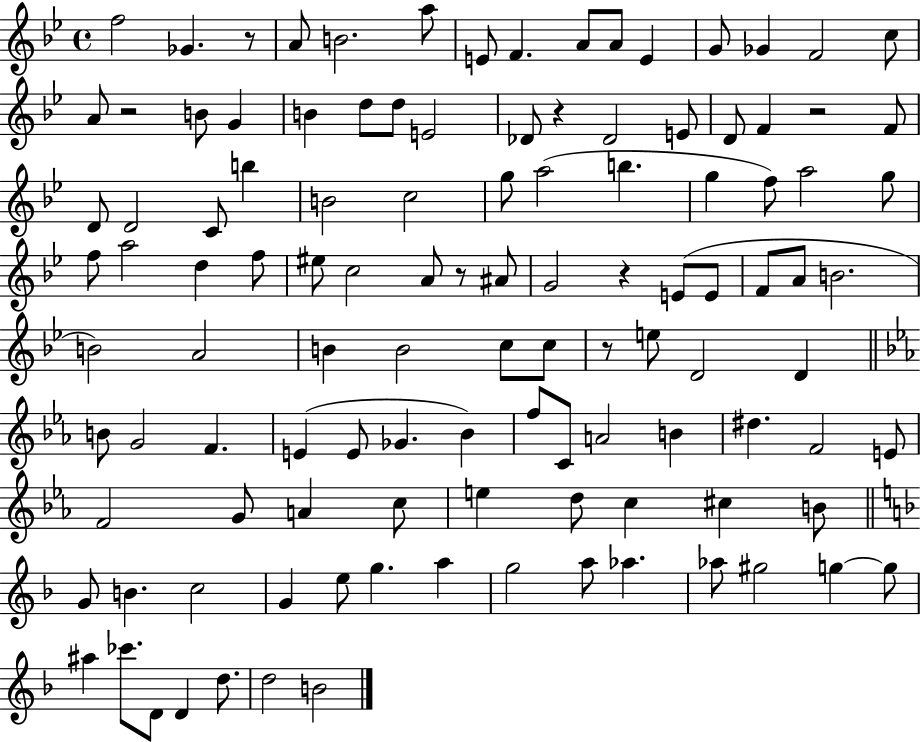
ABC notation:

X:1
T:
M:C
L:1/8
K:Bb
f4 _G3 z | A =B6 a | =E F3 A A =E2 | G _G2 F4 c |
A z4 =B G2 | =B2 d d =E4 | _D z2 _D4 =E | D F2 z4 F |
D D4 C =b2 | =B4 c4 | g (a4 =b3 | g2 f) a4 g |
f a4 d2 f | ^e c4 A z ^A | G4 z2 (=E =E | F A =B6 |
=B4) A4 | =B2 =B4 c c | z =e D4 D2 ||
K:Cm
=B G4 F3 | (=E2 =E _G3 B2) | f C =A4 =B2 | ^d3 F4 =E |
F4 G =A2 c | =e2 d c2 ^c2 =B ||
K:Dm
G =B3 c4 | G2 e g3 a2 | g4 a _a3 | _a ^g4 =g2- =g |
^a2 _c'3/2 D D2 d3/2 | d4 =B4 |]